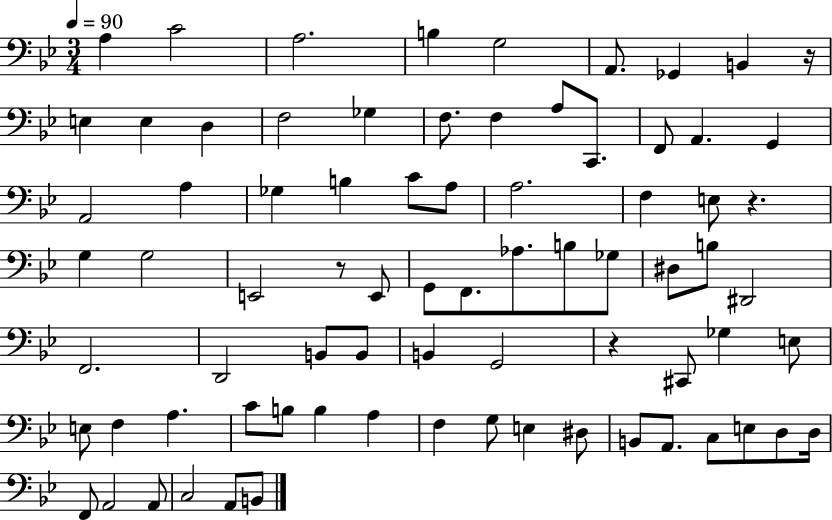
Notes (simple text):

A3/q C4/h A3/h. B3/q G3/h A2/e. Gb2/q B2/q R/s E3/q E3/q D3/q F3/h Gb3/q F3/e. F3/q A3/e C2/e. F2/e A2/q. G2/q A2/h A3/q Gb3/q B3/q C4/e A3/e A3/h. F3/q E3/e R/q. G3/q G3/h E2/h R/e E2/e G2/e F2/e. Ab3/e. B3/e Gb3/e D#3/e B3/e D#2/h F2/h. D2/h B2/e B2/e B2/q G2/h R/q C#2/e Gb3/q E3/e E3/e F3/q A3/q. C4/e B3/e B3/q A3/q F3/q G3/e E3/q D#3/e B2/e A2/e. C3/e E3/e D3/e D3/s F2/e A2/h A2/e C3/h A2/e B2/e